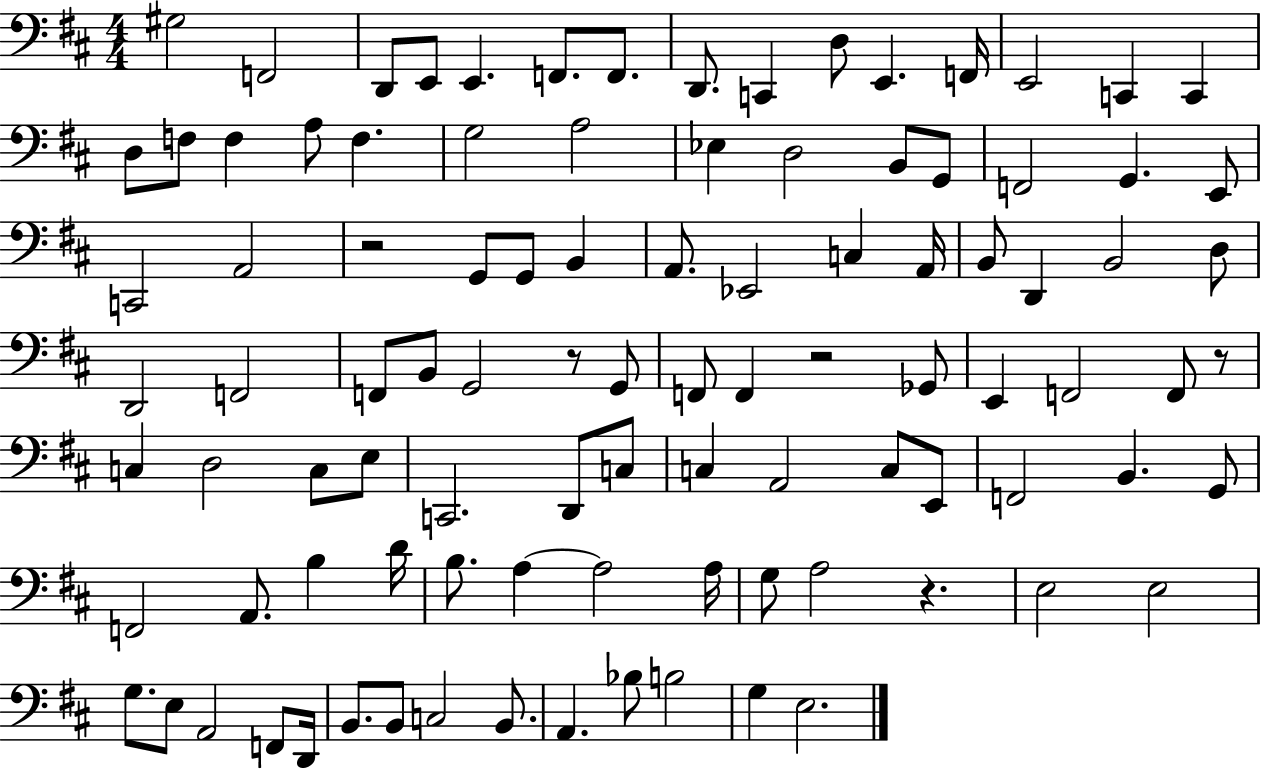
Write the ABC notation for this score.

X:1
T:
M:4/4
L:1/8
K:D clef=bass
^G,4 =F,,4 | D,, E,, E,,3 =F,,3/2 =F,,3/2 | D,,3/2 =C,,2 D, E,,3 =F,,/2 | E,,4 =C,,2 =C,,2 |
D, =F, =F,2 A, =F,3 | G,4 A,4 | _E,2 D,4 B,, G,, | =F,,4 G,,3 E,, |
=C,,4 A,,4 | z4 G,, G,, B,,2 | A,,3/2 _E,,4 =C,2 A,,/2 | B,, D,,2 B,,4 D, |
D,,4 =F,,4 | =F,, B,, G,,4 z G,, | =F,, =F,,2 z4 _G,, | E,,2 =F,,4 =F,, z |
=C,2 D,4 =C, E, | =C,,6 D,, =C, | =C,2 A,,4 =C, E,, | =F,,4 B,,3 G,, |
=F,,4 A,,3/2 B,2 D/2 | B,3/2 A,2- A,4 A,/2 | G, A,4 z3 | E,4 E,4 |
G,3/2 E, A,,4 =F,, D,,/2 | B,,3/2 B,, =C,4 B,,3/2 | A,,3 _B, =B,4 | G,2 E,6 |]